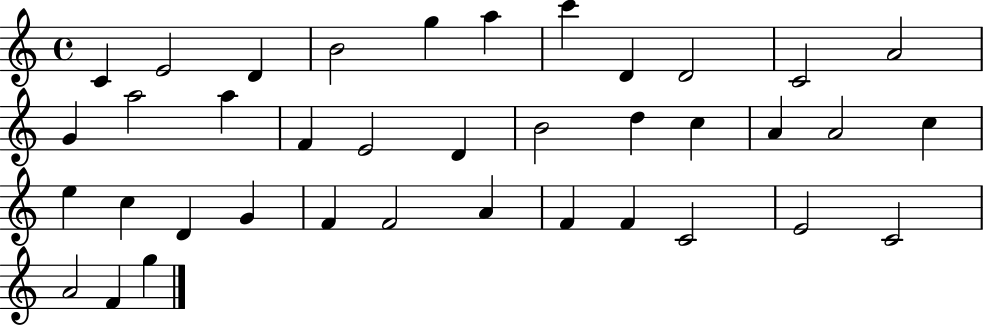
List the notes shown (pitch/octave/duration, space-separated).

C4/q E4/h D4/q B4/h G5/q A5/q C6/q D4/q D4/h C4/h A4/h G4/q A5/h A5/q F4/q E4/h D4/q B4/h D5/q C5/q A4/q A4/h C5/q E5/q C5/q D4/q G4/q F4/q F4/h A4/q F4/q F4/q C4/h E4/h C4/h A4/h F4/q G5/q